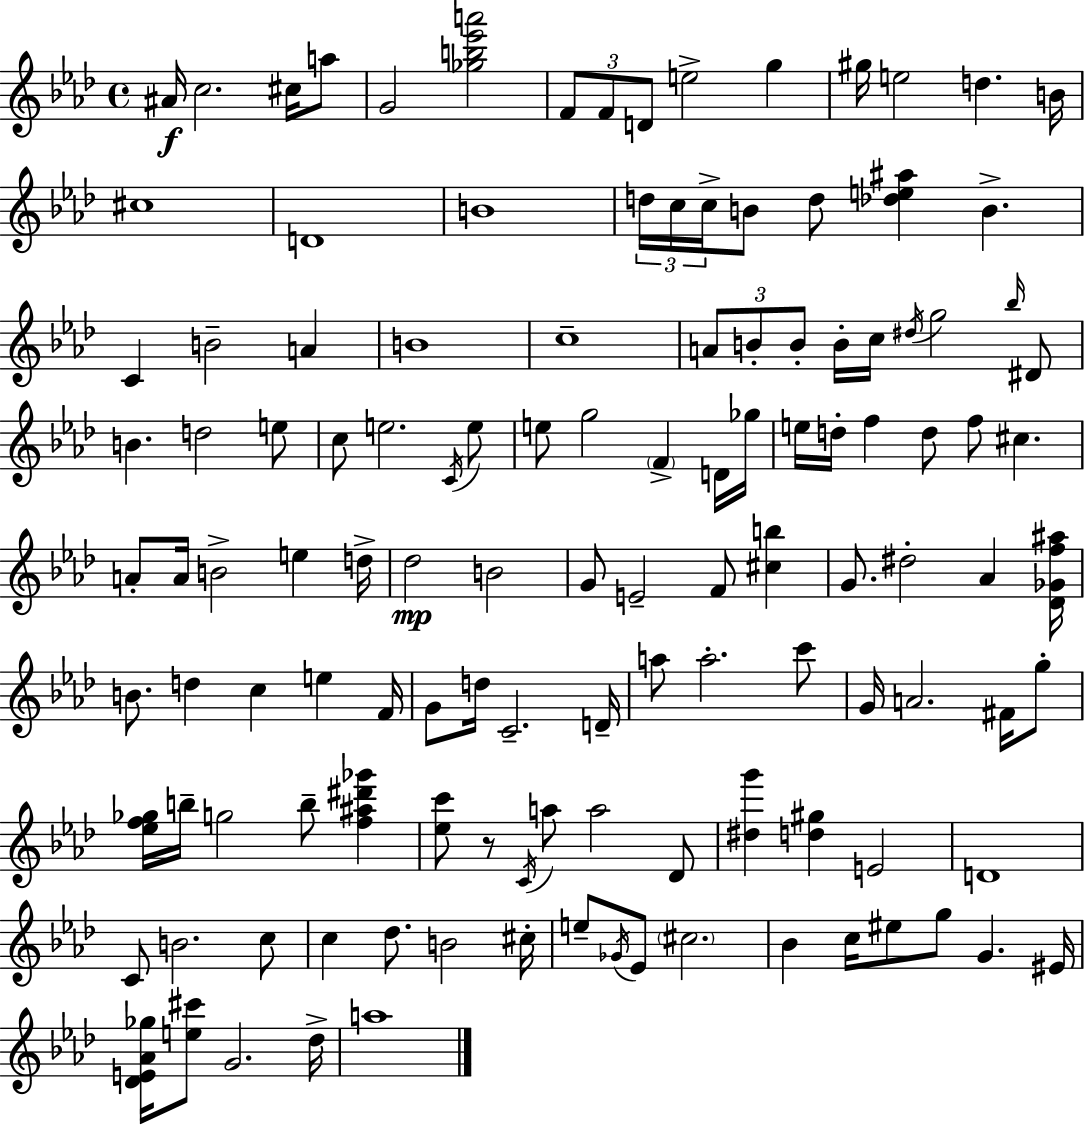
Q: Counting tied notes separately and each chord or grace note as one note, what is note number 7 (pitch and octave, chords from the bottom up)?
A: F4